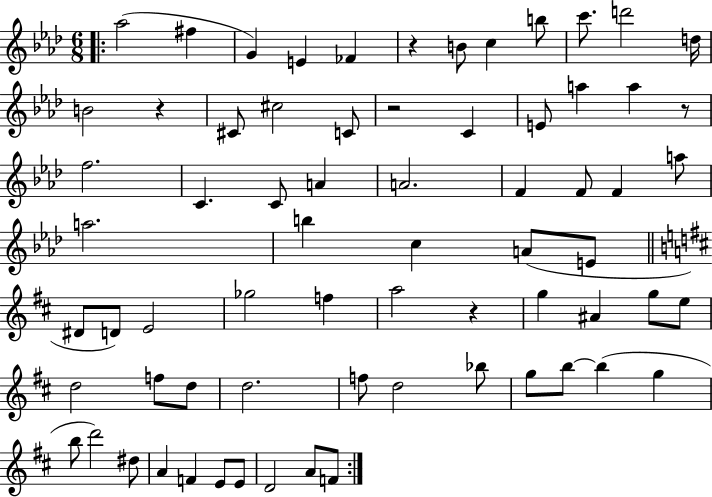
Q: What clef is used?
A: treble